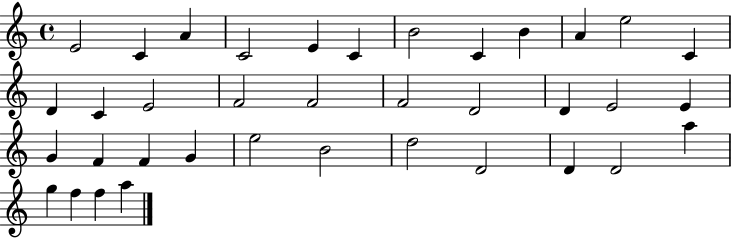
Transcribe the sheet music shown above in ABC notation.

X:1
T:
M:C
L:1/8
K:C
E4 C2 A2 | C4 E2 C2 | B4 C2 B2 | A2 e4 C2 |
D2 C2 E4 | F4 F4 | F4 D4 | D2 E4 E2 |
G2 F2 F2 G2 | e4 B4 | d4 D4 | D2 D4 a2 |
g2 f2 f2 a2 |]